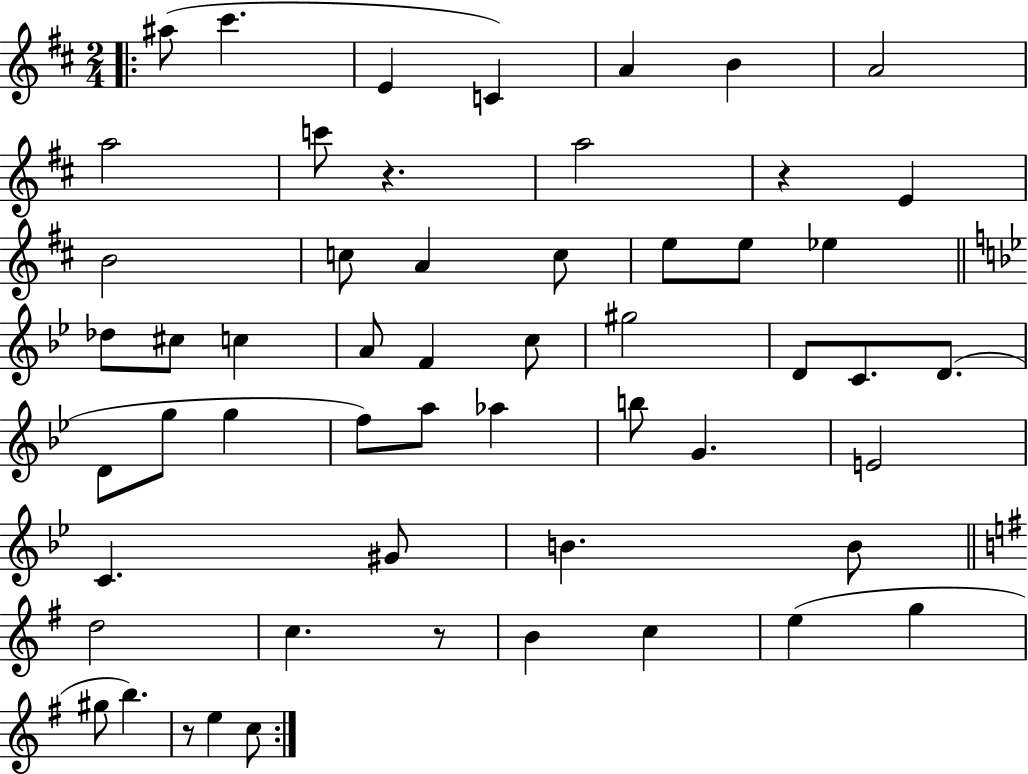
A#5/e C#6/q. E4/q C4/q A4/q B4/q A4/h A5/h C6/e R/q. A5/h R/q E4/q B4/h C5/e A4/q C5/e E5/e E5/e Eb5/q Db5/e C#5/e C5/q A4/e F4/q C5/e G#5/h D4/e C4/e. D4/e. D4/e G5/e G5/q F5/e A5/e Ab5/q B5/e G4/q. E4/h C4/q. G#4/e B4/q. B4/e D5/h C5/q. R/e B4/q C5/q E5/q G5/q G#5/e B5/q. R/e E5/q C5/e